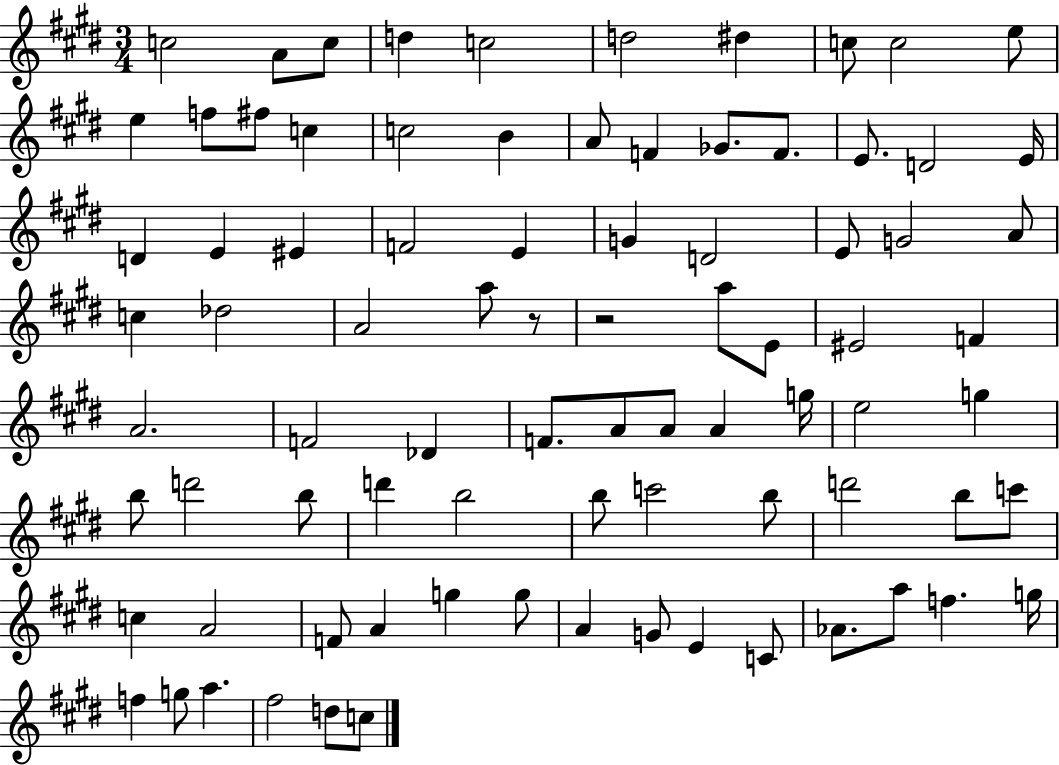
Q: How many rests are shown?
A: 2